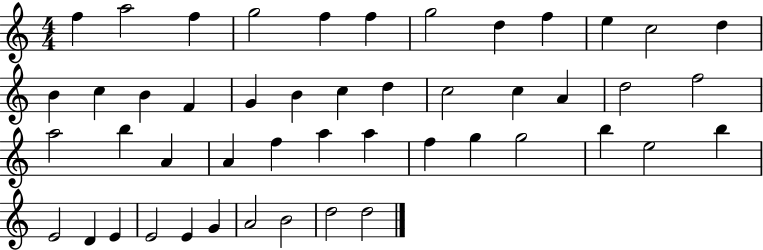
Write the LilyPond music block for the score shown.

{
  \clef treble
  \numericTimeSignature
  \time 4/4
  \key c \major
  f''4 a''2 f''4 | g''2 f''4 f''4 | g''2 d''4 f''4 | e''4 c''2 d''4 | \break b'4 c''4 b'4 f'4 | g'4 b'4 c''4 d''4 | c''2 c''4 a'4 | d''2 f''2 | \break a''2 b''4 a'4 | a'4 f''4 a''4 a''4 | f''4 g''4 g''2 | b''4 e''2 b''4 | \break e'2 d'4 e'4 | e'2 e'4 g'4 | a'2 b'2 | d''2 d''2 | \break \bar "|."
}